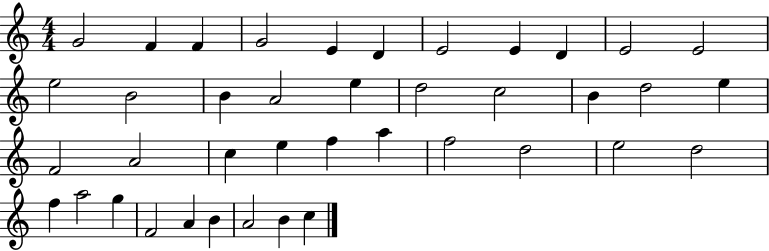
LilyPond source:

{
  \clef treble
  \numericTimeSignature
  \time 4/4
  \key c \major
  g'2 f'4 f'4 | g'2 e'4 d'4 | e'2 e'4 d'4 | e'2 e'2 | \break e''2 b'2 | b'4 a'2 e''4 | d''2 c''2 | b'4 d''2 e''4 | \break f'2 a'2 | c''4 e''4 f''4 a''4 | f''2 d''2 | e''2 d''2 | \break f''4 a''2 g''4 | f'2 a'4 b'4 | a'2 b'4 c''4 | \bar "|."
}